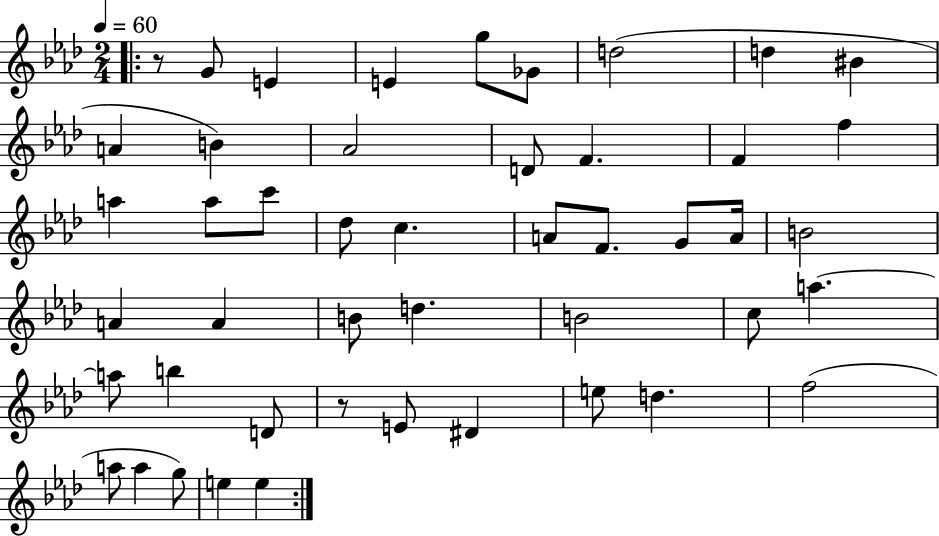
R/e G4/e E4/q E4/q G5/e Gb4/e D5/h D5/q B#4/q A4/q B4/q Ab4/h D4/e F4/q. F4/q F5/q A5/q A5/e C6/e Db5/e C5/q. A4/e F4/e. G4/e A4/s B4/h A4/q A4/q B4/e D5/q. B4/h C5/e A5/q. A5/e B5/q D4/e R/e E4/e D#4/q E5/e D5/q. F5/h A5/e A5/q G5/e E5/q E5/q